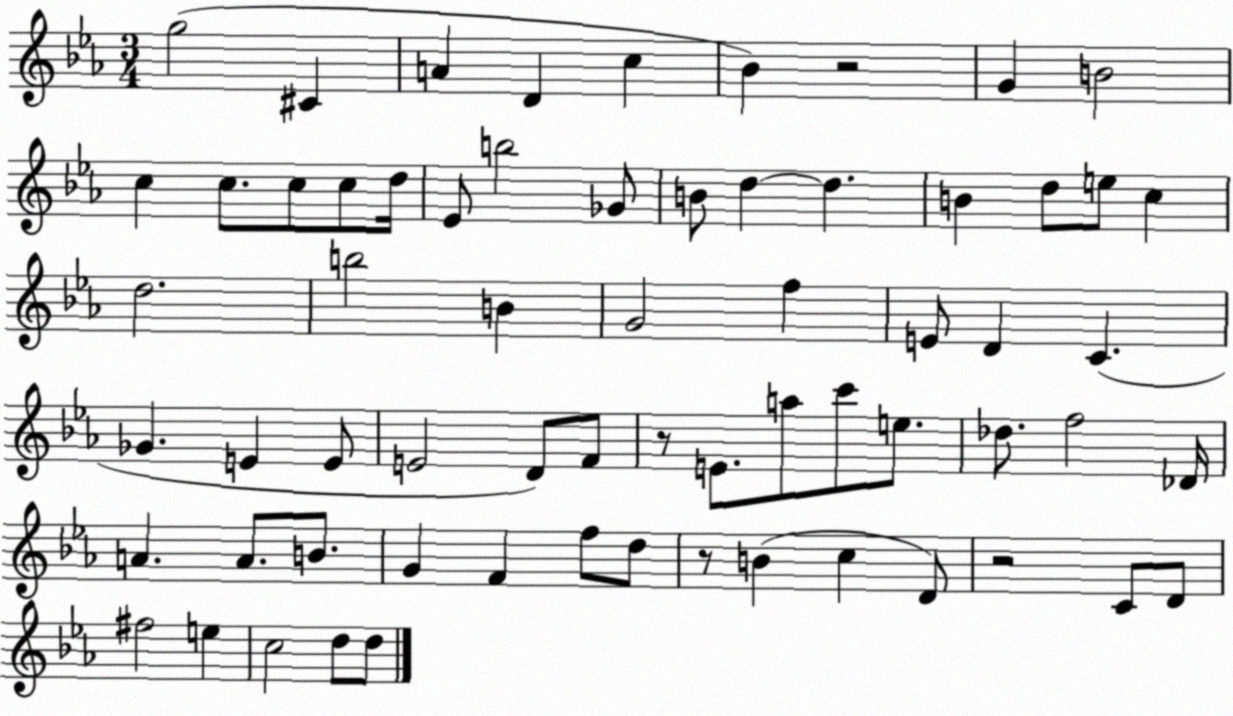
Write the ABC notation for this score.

X:1
T:
M:3/4
L:1/8
K:Eb
(g4 ^C2 | =A2 D2 c2 | B2) z4 | G2 =B4 |
c2 c3/2 c c d/2 | E =b4 _G | =B d2- d3 | =B2 d =e c2 |
d6 | =b4 =B2 | G4 f2 | =E D2 (C3 |
_G3 =E2 =E | =E4 D) F | z =E3/2 =a c' =e3/2 | _d3/2 f4 _D/2 |
=A3 =A3/2 =B3/2 | G2 F2 f d | z (=B2 c2 D) | z4 C D |
^f4 =e2 | c4 d d |]